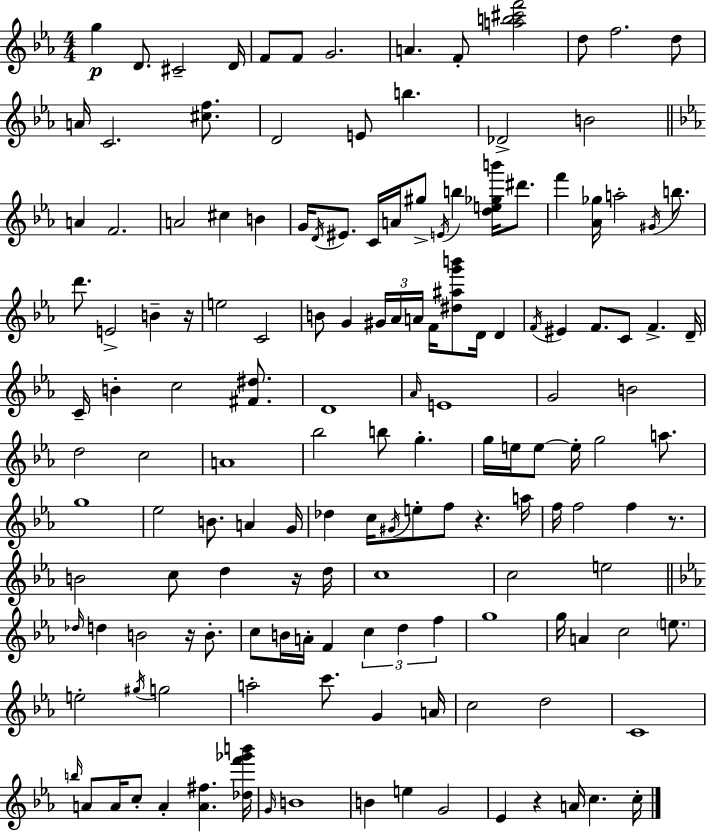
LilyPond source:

{
  \clef treble
  \numericTimeSignature
  \time 4/4
  \key ees \major
  g''4\p d'8. cis'2-- d'16 | f'8 f'8 g'2. | a'4. f'8-. <a'' b'' cis''' f'''>2 | d''8 f''2. d''8 | \break a'16 c'2. <cis'' f''>8. | d'2 e'8 b''4. | des'2-> b'2 | \bar "||" \break \key ees \major a'4 f'2. | a'2 cis''4 b'4 | g'16 \acciaccatura { d'16 } eis'8. c'16 a'16 gis''8-> \acciaccatura { e'16 } b''4 <d'' e'' ges'' b'''>16 dis'''8. | f'''4 <aes' ges''>16 a''2-. \acciaccatura { gis'16 } b''8. | \break d'''8. e'2-> b'4-- r16 | e''2 c'2 | b'8 g'4 \tuplet 3/2 { gis'16 aes'16 a'16 } f'16 <dis'' ais'' g''' b'''>8 d'16 d'4 | \acciaccatura { f'16 } eis'4 f'8. c'8 f'4.-> d'16-- | \break c'16-- b'4-. c''2 <fis' dis''>8. | d'1 | \grace { aes'16 } e'1 | g'2 b'2 | \break d''2 c''2 | a'1 | bes''2 b''8 g''4.-. | g''16 e''16 e''8~ e''16-. g''2 a''8. | \break g''1 | ees''2 b'8. a'4 g'16 | des''4 c''16 \acciaccatura { gis'16 } e''8-. f''8 r4. a''16 | f''16 f''2 f''4 r8. | \break b'2 c''8 d''4 r16 d''16 | c''1 | c''2 e''2 | \bar "||" \break \key c \minor \grace { des''16 } d''4 b'2 r16 b'8.-. | c''8 b'16 a'16-. f'4 \tuplet 3/2 { c''4 d''4 f''4 } | g''1 | g''16 a'4 c''2 \parenthesize e''8. | \break e''2-. \acciaccatura { gis''16 } g''2 | a''2-. c'''8. g'4 a'16 | c''2 d''2 | c'1 | \break \grace { b''16 } a'8 a'16 c''8-. a'4-. <a' fis''>4. <des'' f''' ges''' b'''>16 | \grace { g'16 } b'1 | b'4 e''4 g'2 | ees'4 r4 a'16 c''4. c''16-. | \break \bar "|."
}